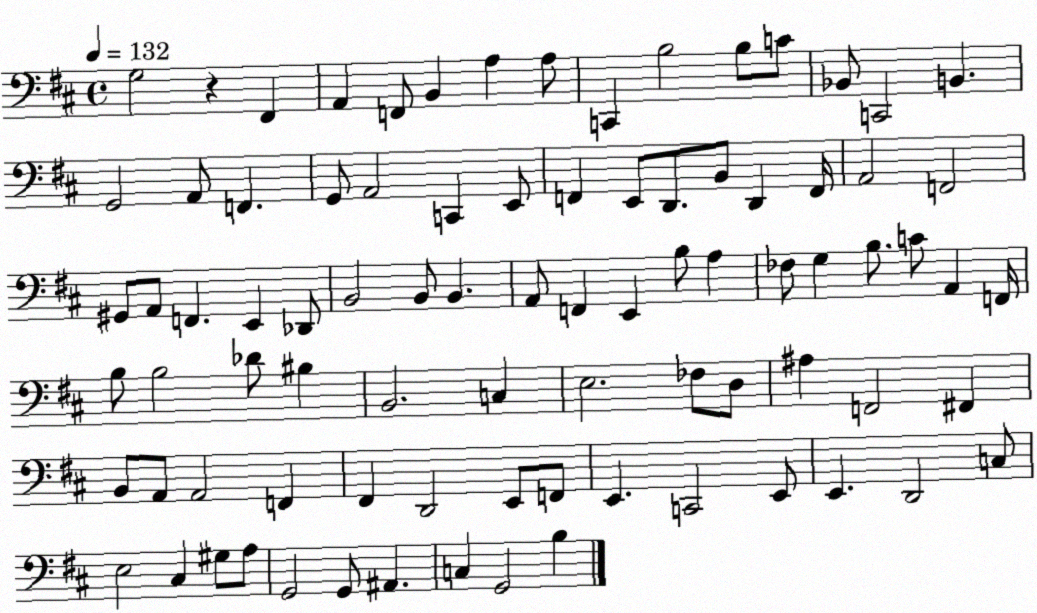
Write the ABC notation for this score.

X:1
T:
M:C
L:1/8
Q:1/4=132
K:D clef=bass
G,4 z2 F,,2 | A,,2 =F,, B,,2 A,2 A, | =C,,2 B,4 B, =C | _B,, =C,,4 =B,,3 |
G,,4 A,, =F,,3 | G,, A,,4 =C,,2 E,, | =F,,2 E,, D,,3/2 B,, D,,2 =F,,/2 | A,,4 =F,,4 |
^G,, A,, =F,,3 E,,2 _D,, | B,,4 B,, B,,3 | A,, =F,,2 E,,2 B, A,2 | _F, G,2 B,3/2 =C A,,2 =F,,/2 |
B, B,4 _D ^B,2 | B,,6 =C,2 | E,6 _F, D, | ^A,2 =F,,4 ^F,,2 |
B,, A,, A,,4 =F,,2 | F,,2 D,,4 E,, =F,, | E,,3 =C,,4 E,, | E,,3 D,,4 =C, |
E,4 C,2 ^G, A, | G,,4 G,, ^A,,3 | =C,2 G,,4 B,2 |]